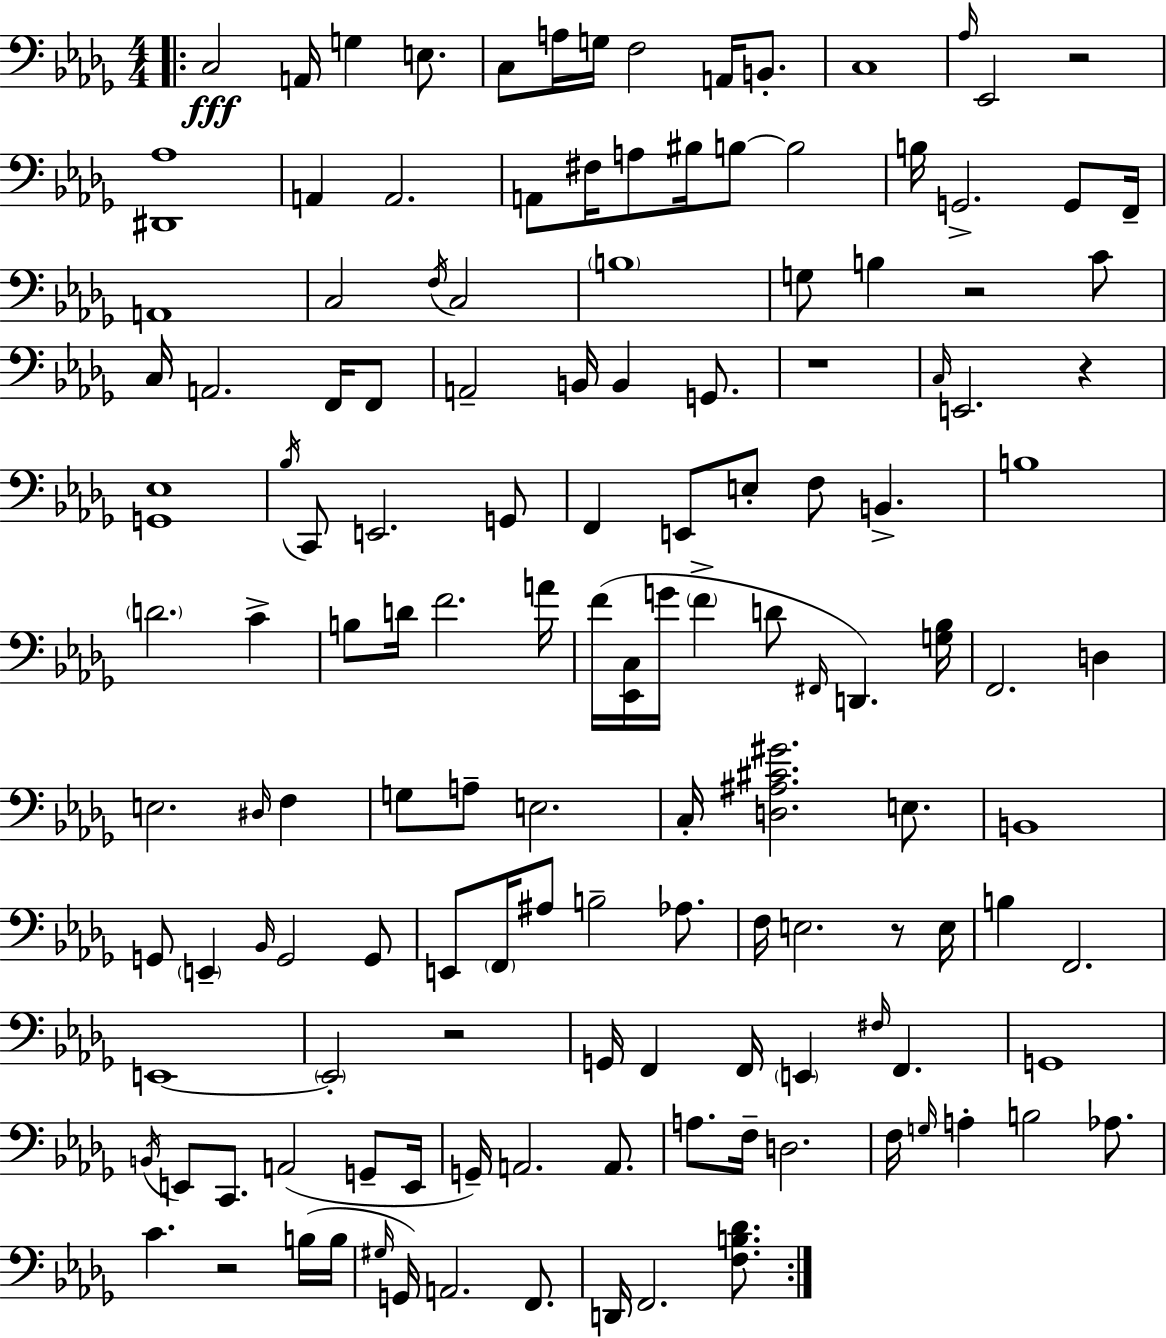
C3/h A2/s G3/q E3/e. C3/e A3/s G3/s F3/h A2/s B2/e. C3/w {Ab3/s} Eb2/h R/h [D#2,Ab3]/w A2/q A2/h. A2/e F#3/s A3/e B#3/s B3/e B3/h B3/s G2/h. G2/e F2/s A2/w C3/h {F3/s} C3/h B3/w G3/e B3/q R/h C4/e C3/s A2/h. F2/s F2/e A2/h B2/s B2/q G2/e. R/w {C3/s} E2/h. R/q [G2,Eb3]/w {Bb3/s} C2/e E2/h. G2/e F2/q E2/e E3/e F3/e B2/q. B3/w D4/h. C4/q B3/e D4/s F4/h. A4/s F4/s [Eb2,C3]/s G4/s F4/q D4/e {F#2/s} D2/q. [G3,Bb3]/s F2/h. D3/q E3/h. {D#3/s} F3/q G3/e A3/e E3/h. C3/s [D3,A#3,C#4,G#4]/h. E3/e. B2/w G2/e E2/q {Bb2/s} G2/h G2/e E2/e F2/s A#3/e B3/h Ab3/e. F3/s E3/h. R/e E3/s B3/q F2/h. E2/w E2/h R/h G2/s F2/q F2/s E2/q {F#3/s} F2/q. G2/w {B2/s} E2/e C2/e. A2/h G2/e E2/s G2/s A2/h. A2/e. A3/e. F3/s D3/h. F3/s {G3/s} A3/q B3/h Ab3/e. C4/q. R/h B3/s B3/s {G#3/s} G2/s A2/h. F2/e. D2/s F2/h. [F3,B3,Db4]/e.